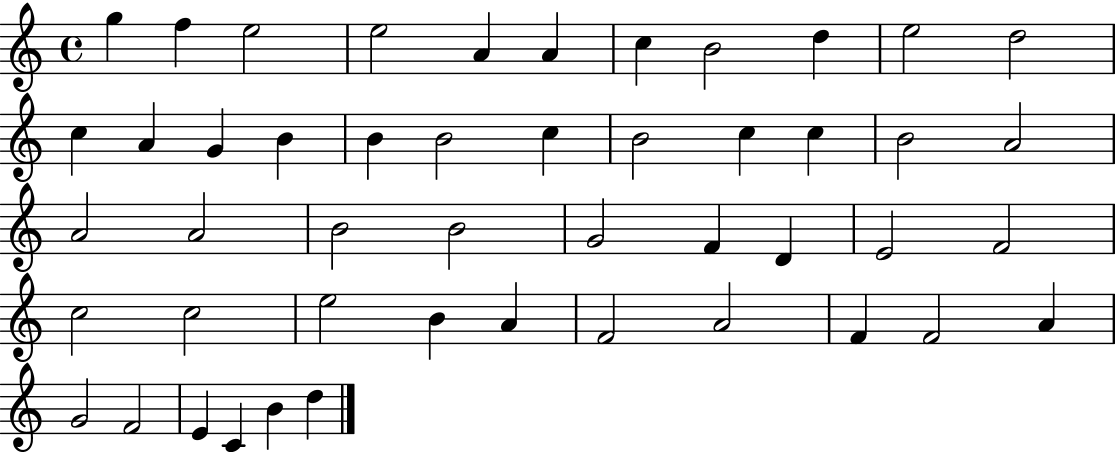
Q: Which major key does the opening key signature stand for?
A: C major